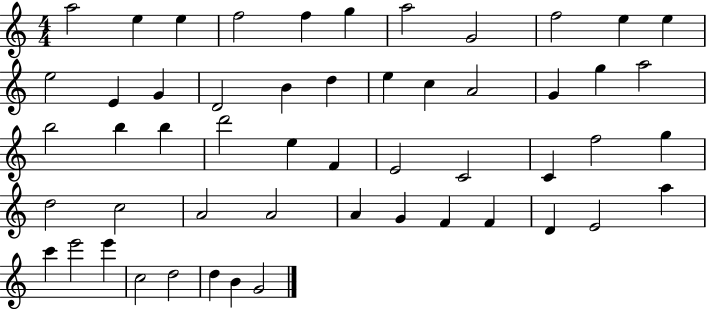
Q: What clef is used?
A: treble